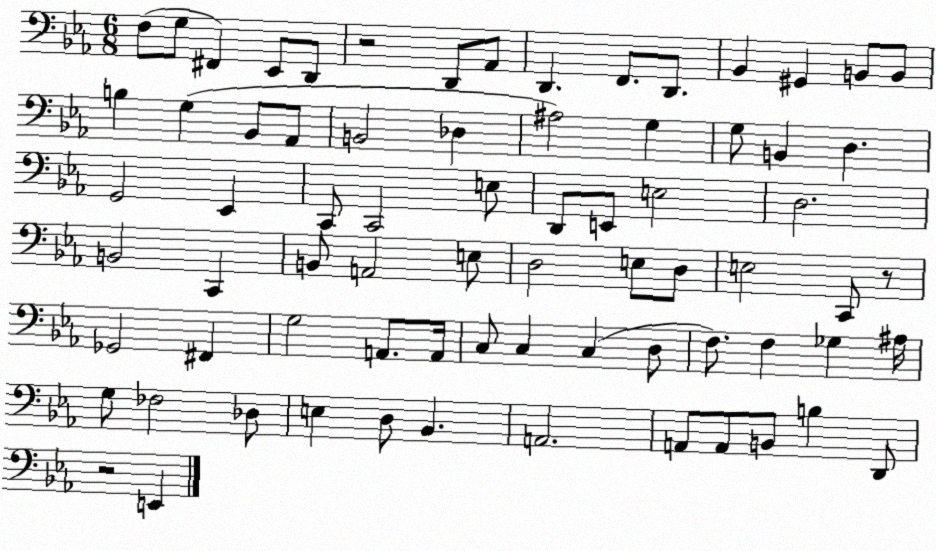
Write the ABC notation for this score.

X:1
T:
M:6/8
L:1/8
K:Eb clef=bass
(F, G, ^F,,2) E,, D,, | z4 D,, A,, | D,,3 F,,3/2 D,,3/2 | B,,2 ^G,,2 =B,, =B,, |
=B,2 (G,2 _B,, A,, | =B,,4 _D,2 | ^A,4) G,2 | G, =B,,2 D,3 |
G,,4 E,,2 | C,, C,,4 =E, | D,, =E,, =E,4 | D,6 |
=B,,4 C,,2 | =B,, =A,,4 =E, | D,4 =E, D, | =E,4 C,, z |
_G,,4 ^F,,2 | G,4 =A,,3/2 =A,,/2 | C, C,2 (C,2 D, | F,3/2) F,2 _G,2 ^A,/2 |
G, _F,4 _D, | =E,2 D, B,,3 | =A,,6 | =A,, =A,, =B,, =B,2 D,, |
z4 =E,,2 |]